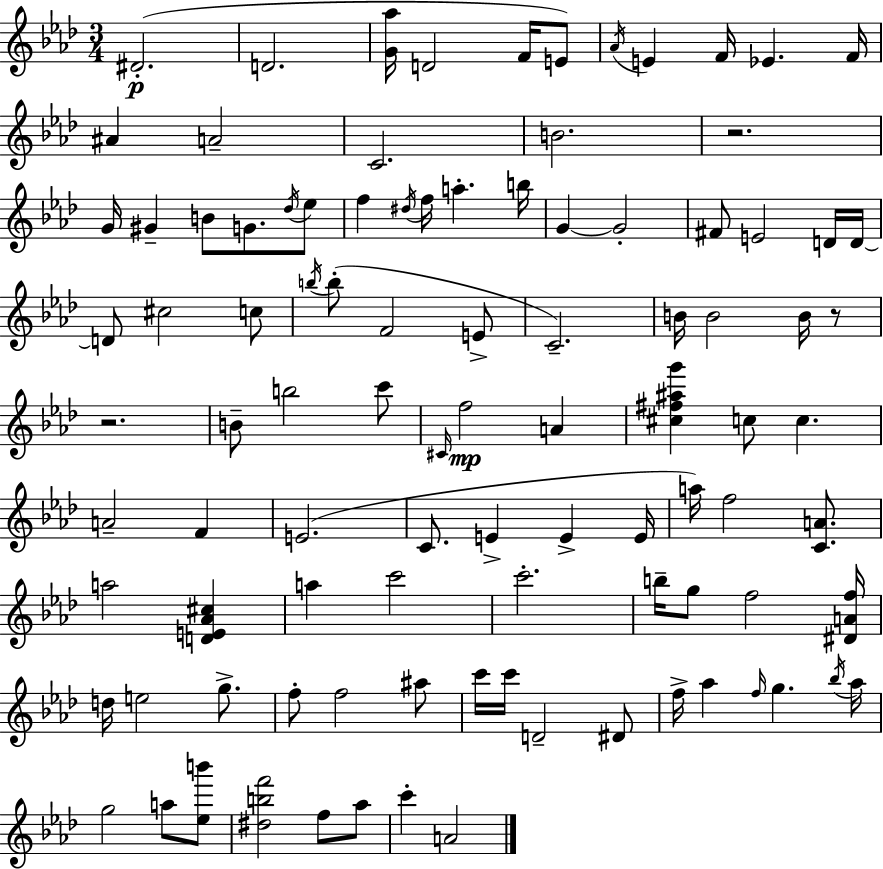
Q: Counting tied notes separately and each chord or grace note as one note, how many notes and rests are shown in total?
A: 98